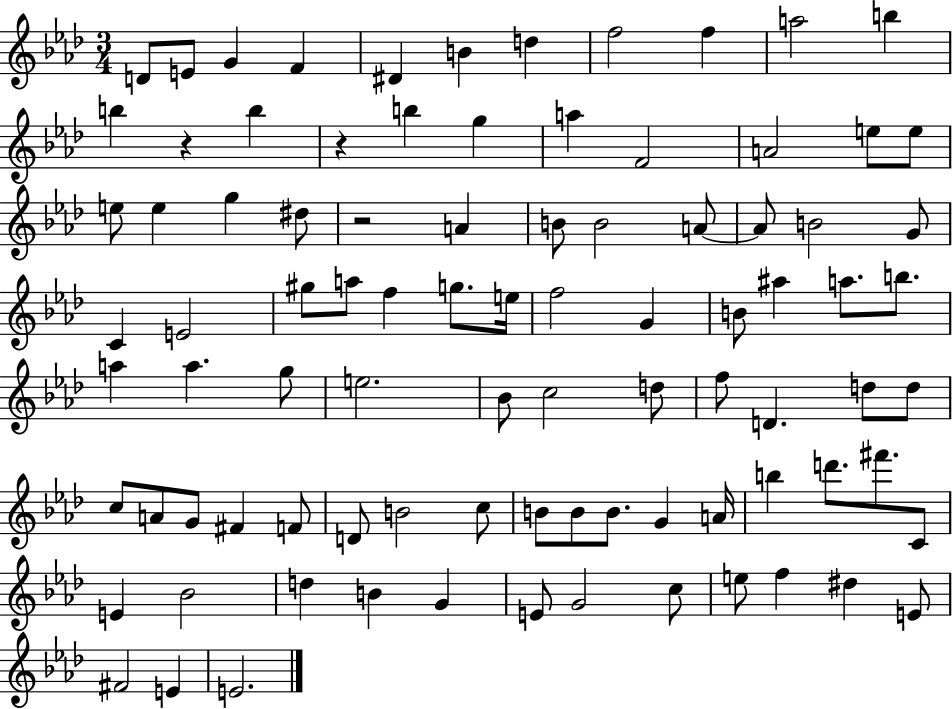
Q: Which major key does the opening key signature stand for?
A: Ab major